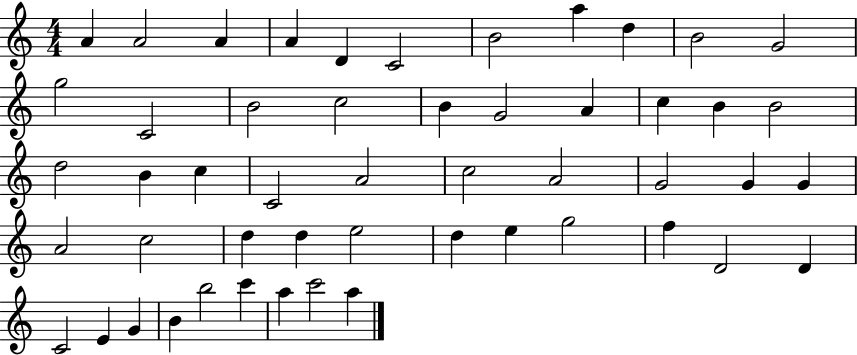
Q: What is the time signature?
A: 4/4